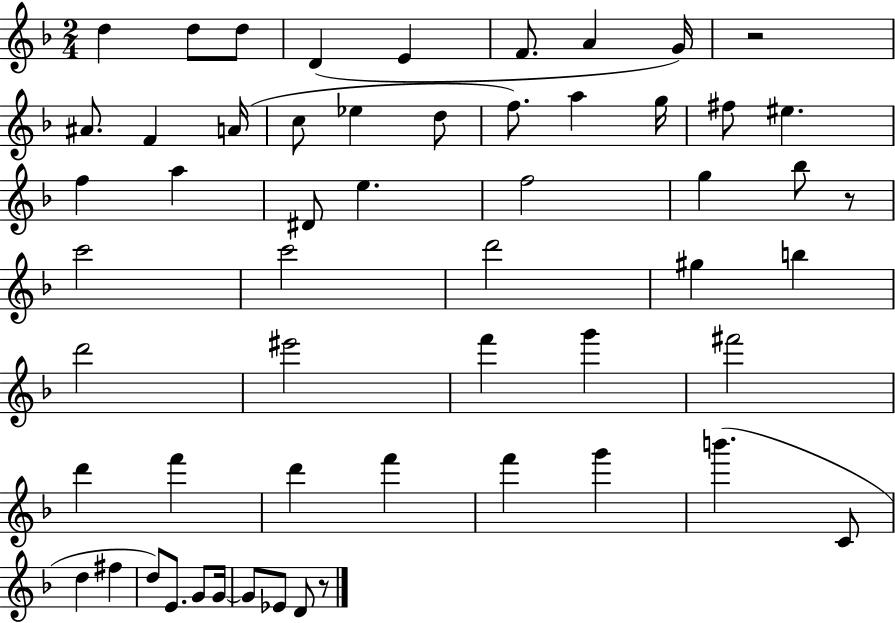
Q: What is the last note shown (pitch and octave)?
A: D4